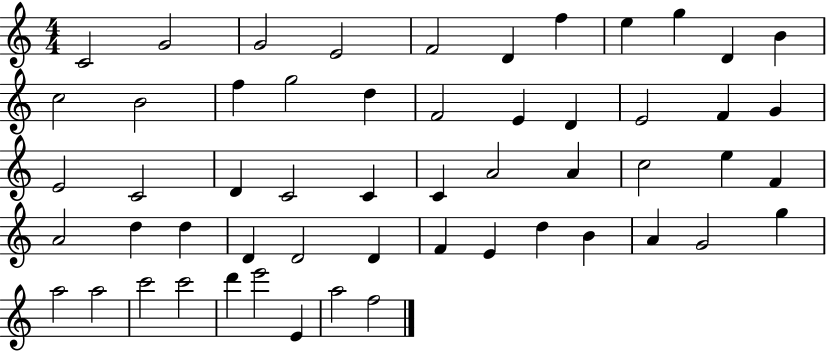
C4/h G4/h G4/h E4/h F4/h D4/q F5/q E5/q G5/q D4/q B4/q C5/h B4/h F5/q G5/h D5/q F4/h E4/q D4/q E4/h F4/q G4/q E4/h C4/h D4/q C4/h C4/q C4/q A4/h A4/q C5/h E5/q F4/q A4/h D5/q D5/q D4/q D4/h D4/q F4/q E4/q D5/q B4/q A4/q G4/h G5/q A5/h A5/h C6/h C6/h D6/q E6/h E4/q A5/h F5/h